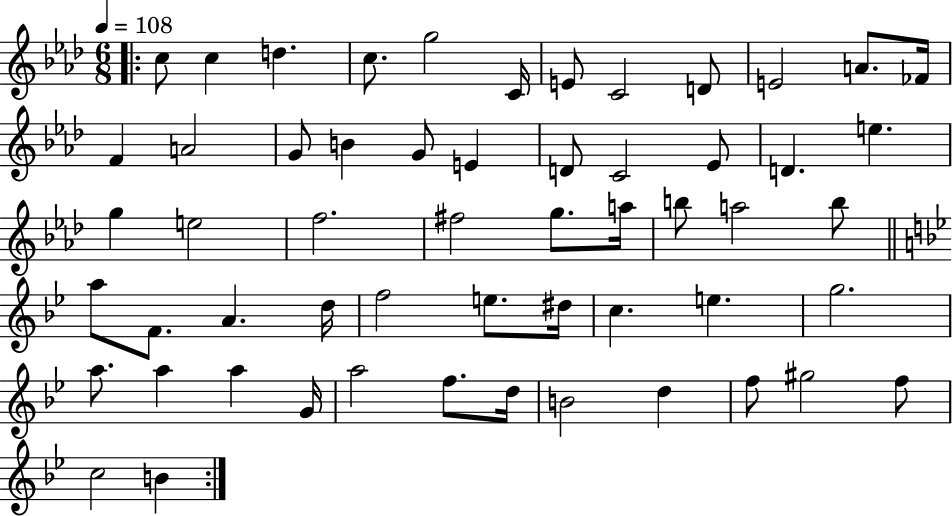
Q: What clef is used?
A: treble